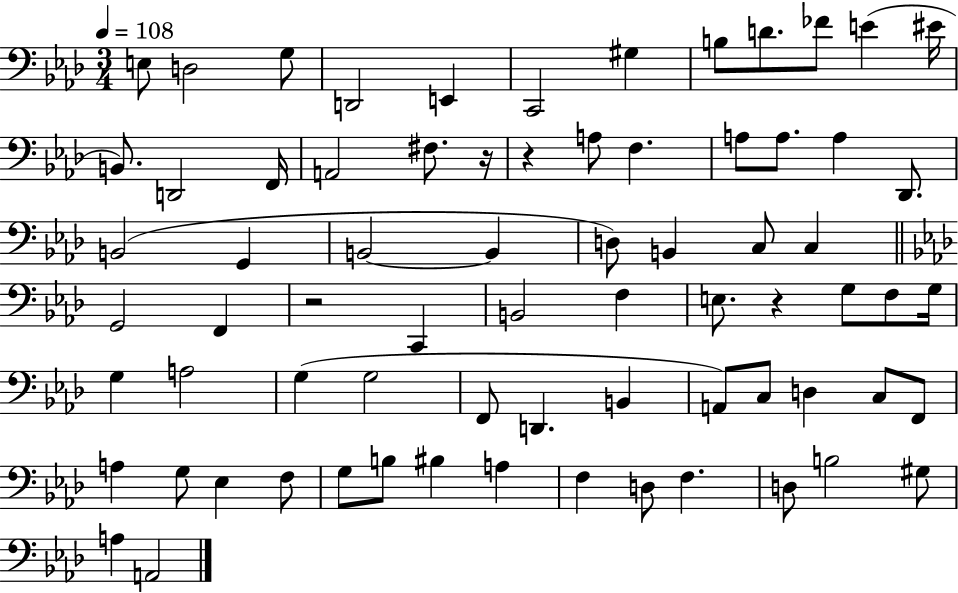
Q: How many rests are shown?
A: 4